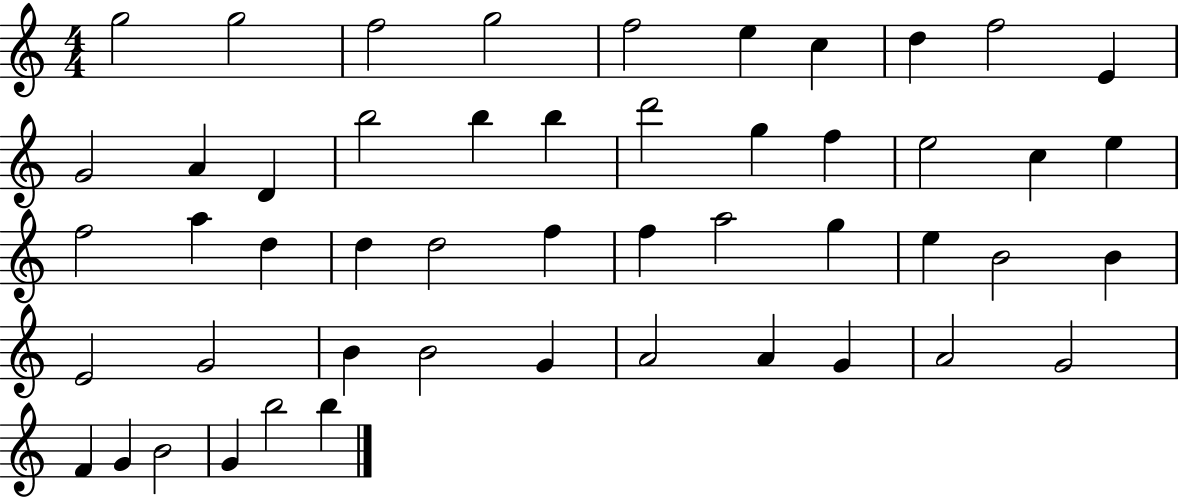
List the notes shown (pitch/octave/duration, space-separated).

G5/h G5/h F5/h G5/h F5/h E5/q C5/q D5/q F5/h E4/q G4/h A4/q D4/q B5/h B5/q B5/q D6/h G5/q F5/q E5/h C5/q E5/q F5/h A5/q D5/q D5/q D5/h F5/q F5/q A5/h G5/q E5/q B4/h B4/q E4/h G4/h B4/q B4/h G4/q A4/h A4/q G4/q A4/h G4/h F4/q G4/q B4/h G4/q B5/h B5/q